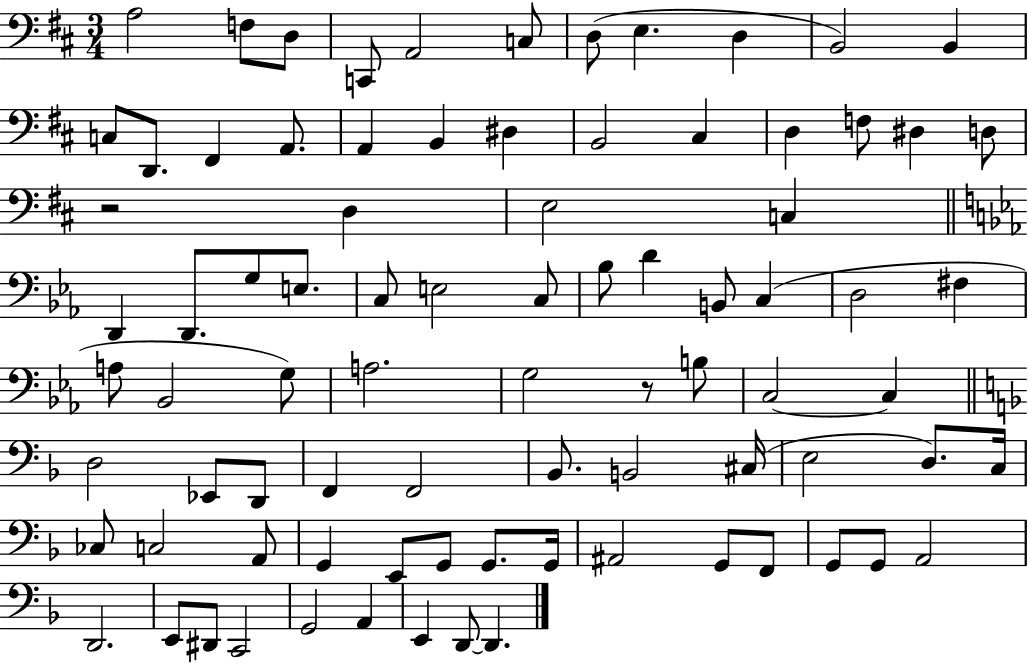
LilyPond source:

{
  \clef bass
  \numericTimeSignature
  \time 3/4
  \key d \major
  a2 f8 d8 | c,8 a,2 c8 | d8( e4. d4 | b,2) b,4 | \break c8 d,8. fis,4 a,8. | a,4 b,4 dis4 | b,2 cis4 | d4 f8 dis4 d8 | \break r2 d4 | e2 c4 | \bar "||" \break \key c \minor d,4 d,8. g8 e8. | c8 e2 c8 | bes8 d'4 b,8 c4( | d2 fis4 | \break a8 bes,2 g8) | a2. | g2 r8 b8 | c2~ c4 | \break \bar "||" \break \key d \minor d2 ees,8 d,8 | f,4 f,2 | bes,8. b,2 cis16( | e2 d8.) c16 | \break ces8 c2 a,8 | g,4 e,8 g,8 g,8. g,16 | ais,2 g,8 f,8 | g,8 g,8 a,2 | \break d,2. | e,8 dis,8 c,2 | g,2 a,4 | e,4 d,8~ d,4. | \break \bar "|."
}